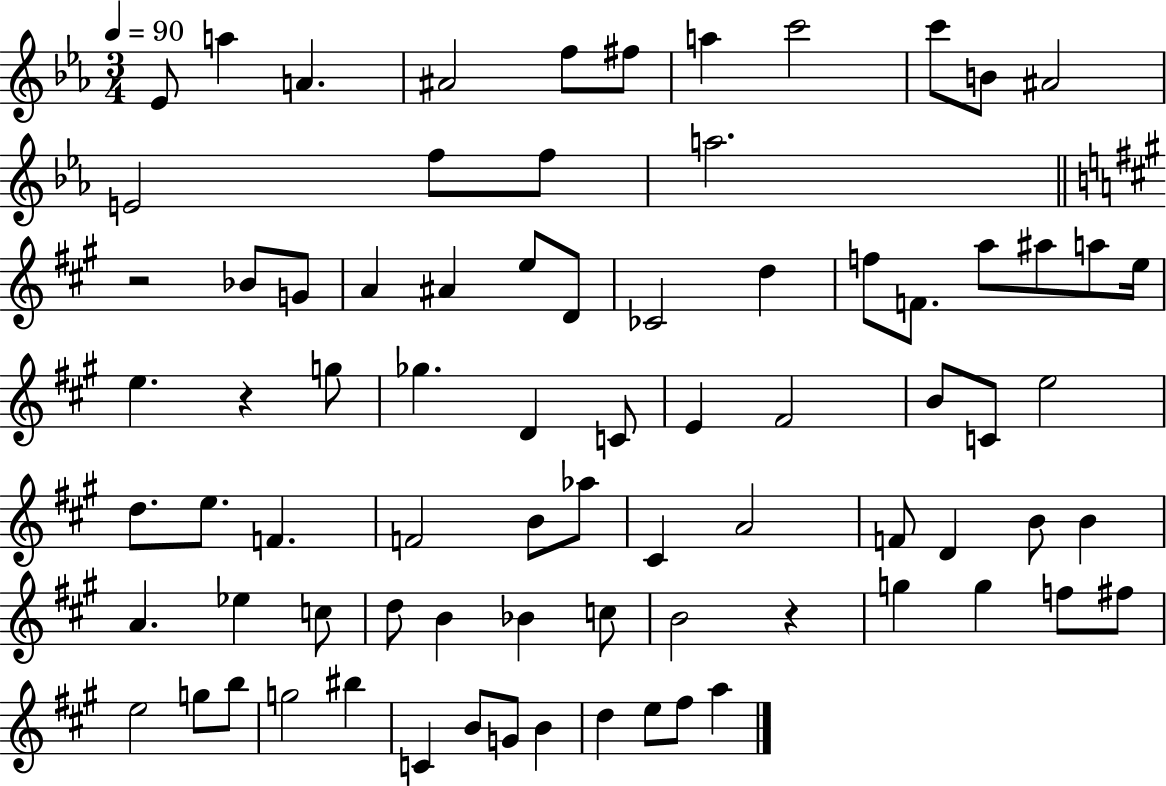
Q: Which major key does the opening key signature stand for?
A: Eb major